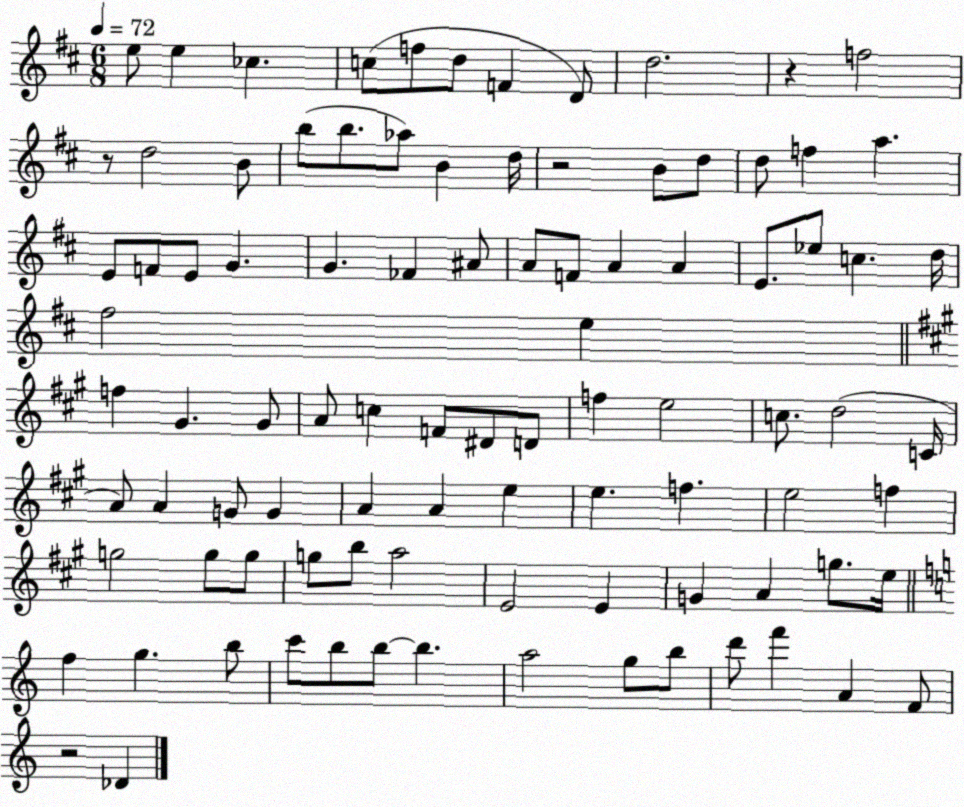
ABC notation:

X:1
T:
M:6/8
L:1/8
Q:1/4=72
K:D
e e2 _c3 | (=c =f d =F2 D) | d6 | z2 =f4 |
z d4 B | (b b3/2 _a) B2 d/2 | z4 B d | d =f2 a3 |
E =F E G3 | G3 _F2 ^A | A =F A2 A2 | E3/2 _e =c3 d/2 |
f4 e2 ||
K:A
=f2 G3 G | A =c2 =F ^D =D | =f2 e4 | =c3/2 (d4 =C/2 |
A) A2 =G =G2 | A2 A2 e2 | e3 =f3 | e4 =f2 |
=g4 =g =g | =g b a4 | E4 E2 | =G2 A2 =g3/2 e/2 ||
K:C
f2 g3 b | c' b b- b3 | a4 g b | d' f'2 A2 F |
z4 _D2 |]